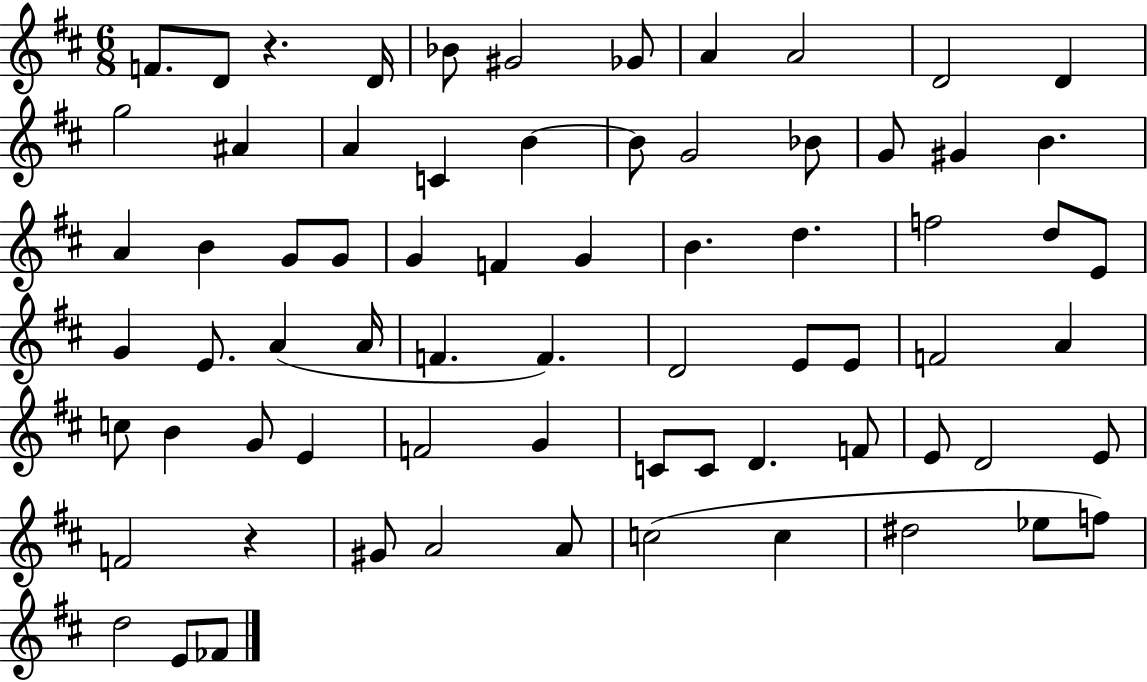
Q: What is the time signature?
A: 6/8